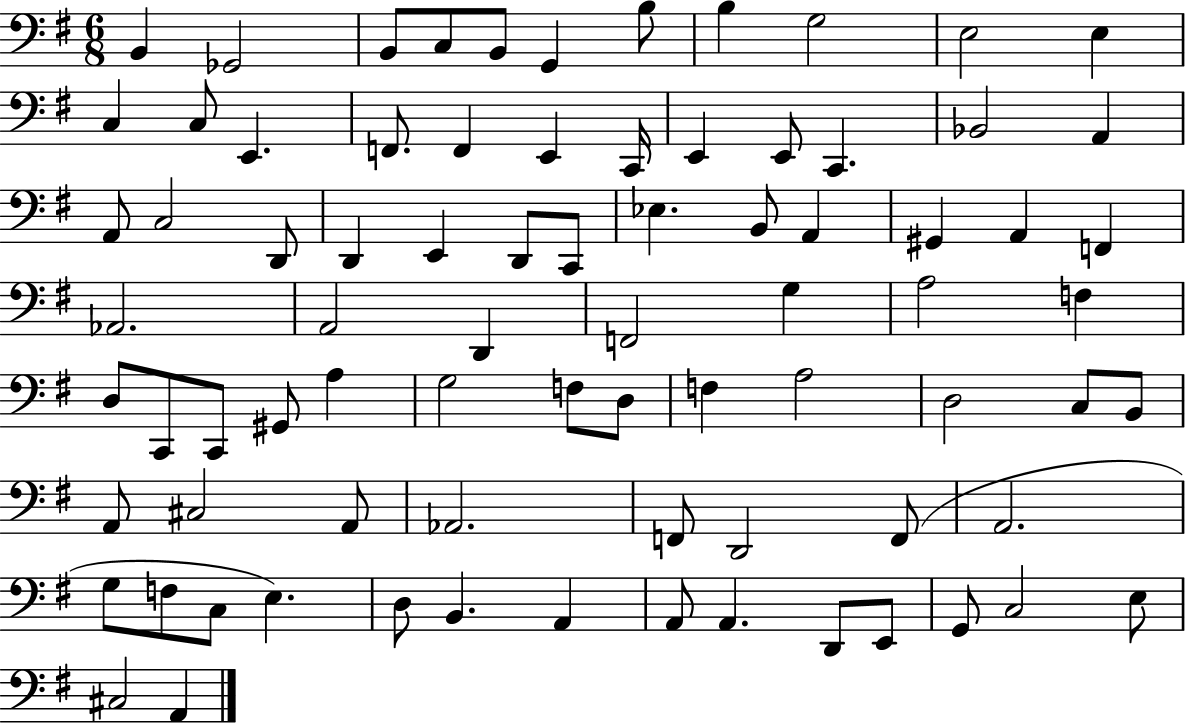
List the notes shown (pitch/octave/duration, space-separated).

B2/q Gb2/h B2/e C3/e B2/e G2/q B3/e B3/q G3/h E3/h E3/q C3/q C3/e E2/q. F2/e. F2/q E2/q C2/s E2/q E2/e C2/q. Bb2/h A2/q A2/e C3/h D2/e D2/q E2/q D2/e C2/e Eb3/q. B2/e A2/q G#2/q A2/q F2/q Ab2/h. A2/h D2/q F2/h G3/q A3/h F3/q D3/e C2/e C2/e G#2/e A3/q G3/h F3/e D3/e F3/q A3/h D3/h C3/e B2/e A2/e C#3/h A2/e Ab2/h. F2/e D2/h F2/e A2/h. G3/e F3/e C3/e E3/q. D3/e B2/q. A2/q A2/e A2/q. D2/e E2/e G2/e C3/h E3/e C#3/h A2/q